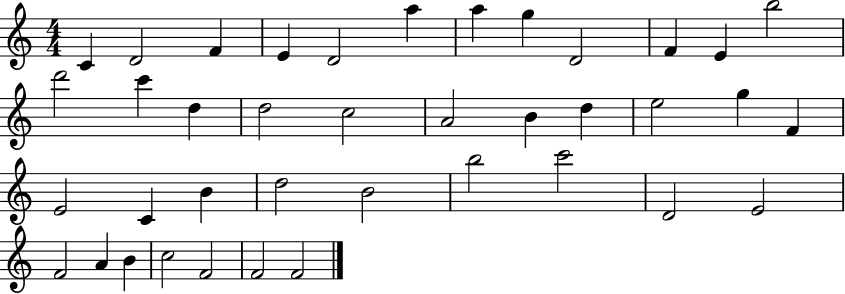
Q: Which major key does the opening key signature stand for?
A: C major